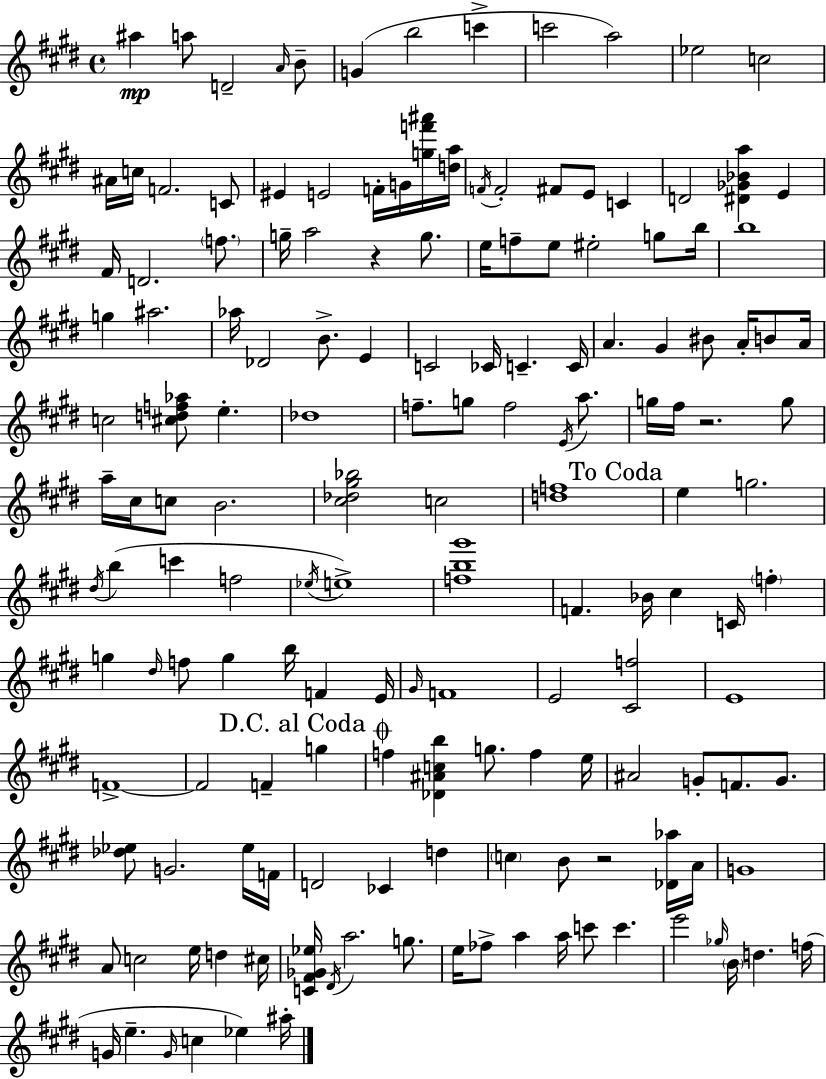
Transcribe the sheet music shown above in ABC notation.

X:1
T:
M:C
L:1/8
K:E
!mp!^a2 =a !tenuto!=D4 {=A/2} !tenuto!B | (=G2 b4 !accent!=c'2 | =c'4 a4) | _e4 =c4 |
^A/2 =c/2 =F6 =C | ^E2 =E4 .=F/2 =G/2 [=g=f'^a']/2 [=d=a]/2 | {/=F/2} .=F4 ^F E =C2 | =D4 [^D_G_Ba]2 E2 |
F/2 =D6 =f3/2 | !tenuto!=g/2 a4 z2 =g3/2 | e/2 !tenuto!=f e .^e4 =g b/2 | b8 |
=g2 ^a6 | _a/2 _D4 !accent!B3/2 E2 | =C4 _C/2 !tenuto!=C3 =C/2 | A3 G2 ^B .A/2 =B A/2 |
=c4 [^c=d=f_a] .e3 | _d8 | !tenuto!=f3/2 =g =f4 {/E/2} a3/2 | =g/2 f/2 z6 =g |
!tenuto!a/2 c/2 =c B6 | [c_dg_b]4 =c4 | [=d=f]8 "^To Coda"| e2 =g6 |
{/d/2} (b2 =c'2 =f4 | {/_e/2} !accent!=e8) | [=fbg']8 | =F3 _B/2 c2 =C/2 .=f2 |
=g2 {d/2} =f =g2 b/2 =F2 E/2 | {G/2} =F8 | E4 [C=f]4 | E8 |
!accent!=F8- | =F4 !tenuto!=F2 =g2 "^D.C. al Coda"| !coda!=f2 [_D^A=cb]2 =g3/2 =f2 e/2 | ^A4 .=G =F3/2 =G3/2 |
[_d_e] =G6 _e/2 =F/2 | =D4 _C2 =d2 | =c2 B z4 [_D_a]/2 =A/2 | =G8 |
A =c4 e/2 =d2 ^c/2 | [=CF_G_e]/2 {/D/2} a6 =g3/2 | e/2 !accent!_f a2 a/2 =c' =c'3 | e'4 {_g/2} B/2 =d3 (=f/2 |
=G/2 !tenuto!e3 {=G/2} =c2 _e2) .^a/2 |]